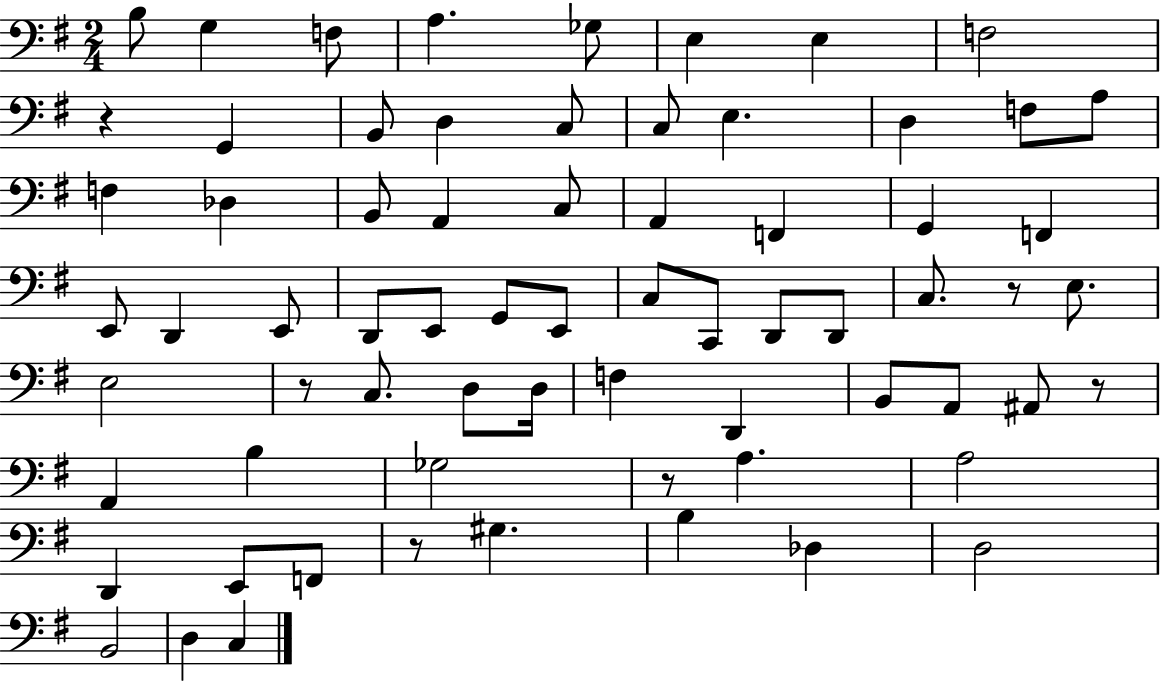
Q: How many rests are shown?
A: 6